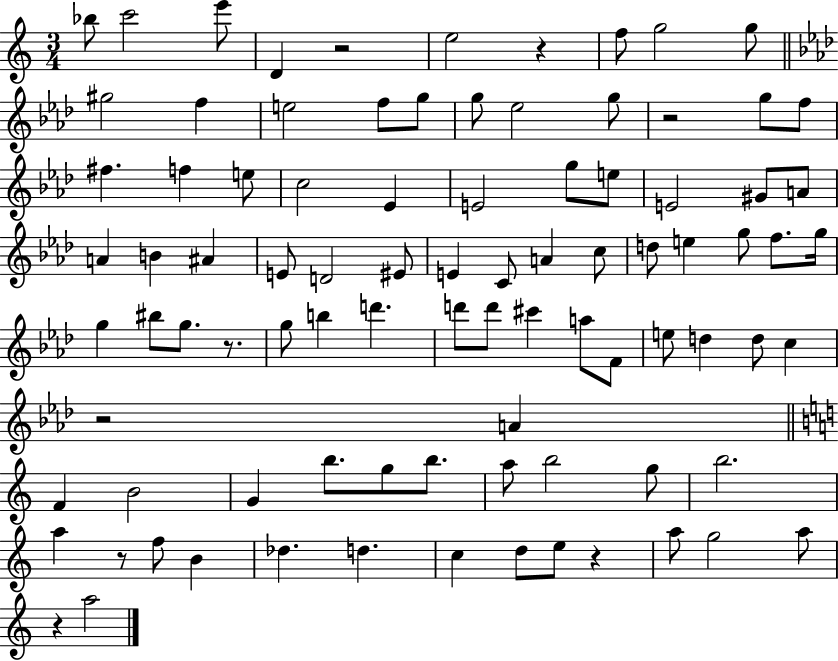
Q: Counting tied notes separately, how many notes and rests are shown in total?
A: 90